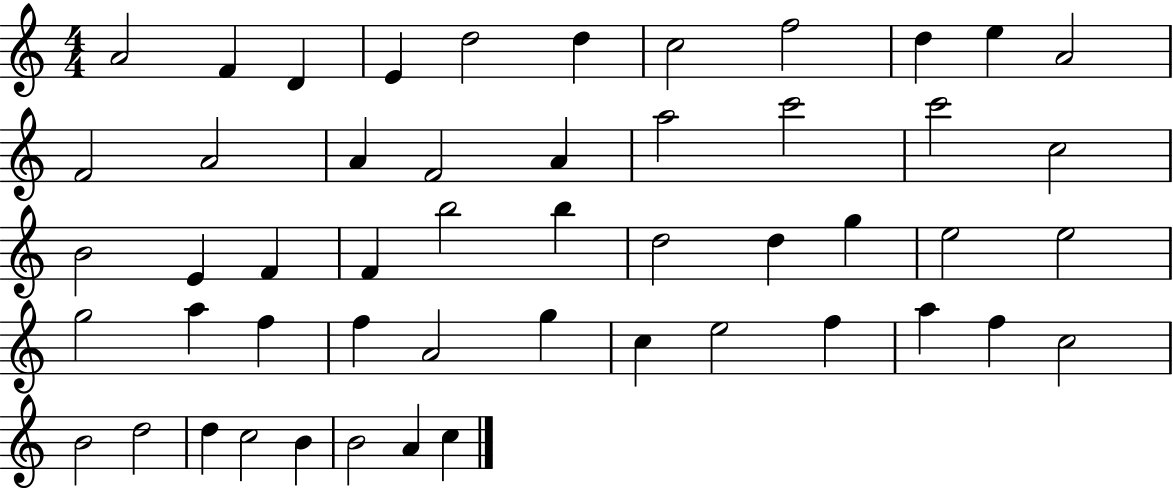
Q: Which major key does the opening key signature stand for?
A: C major